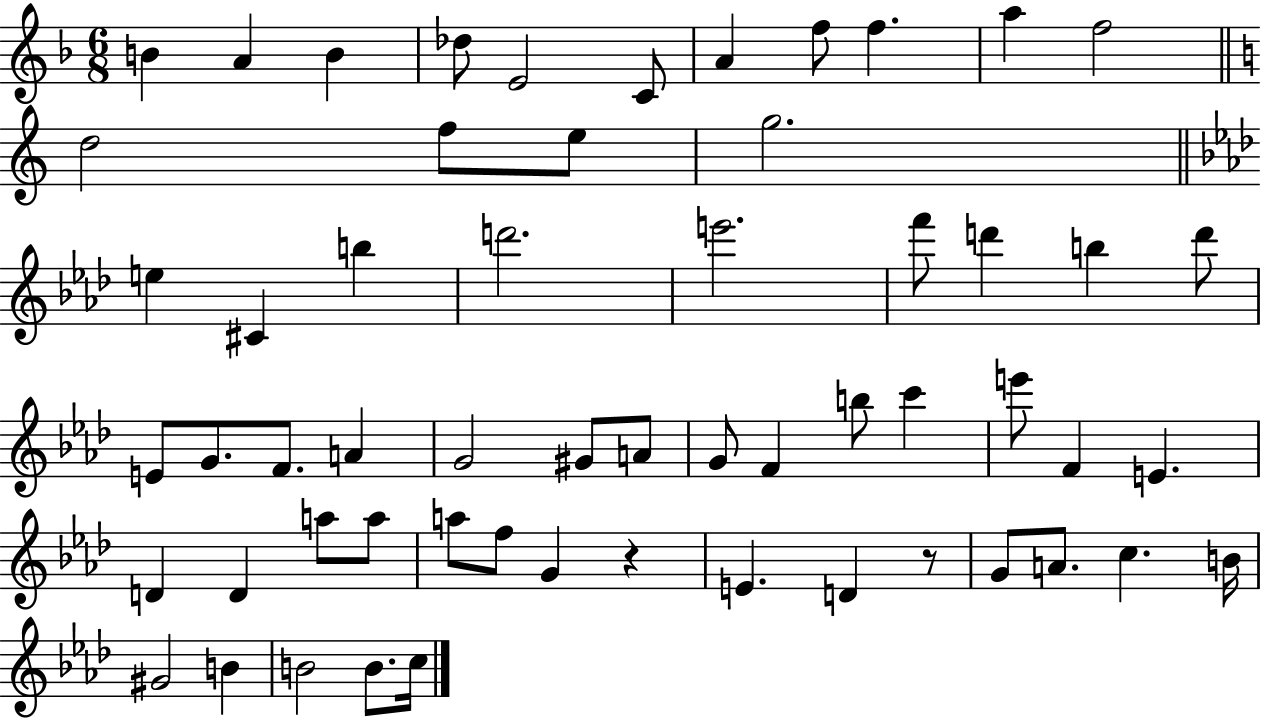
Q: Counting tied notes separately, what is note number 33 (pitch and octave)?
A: F4